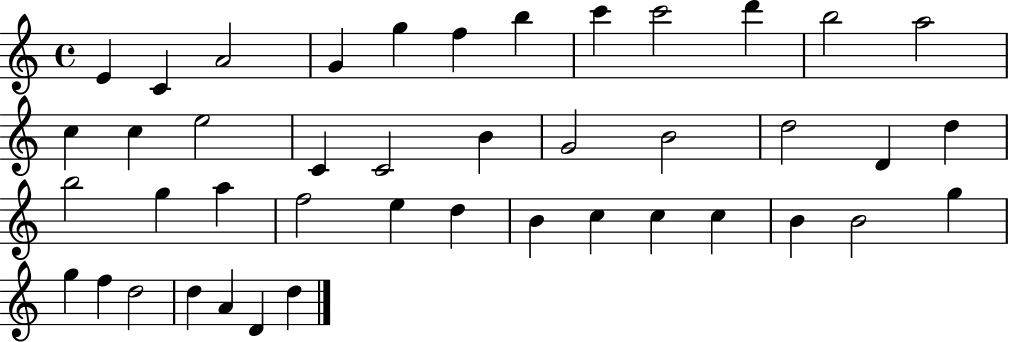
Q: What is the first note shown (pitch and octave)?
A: E4